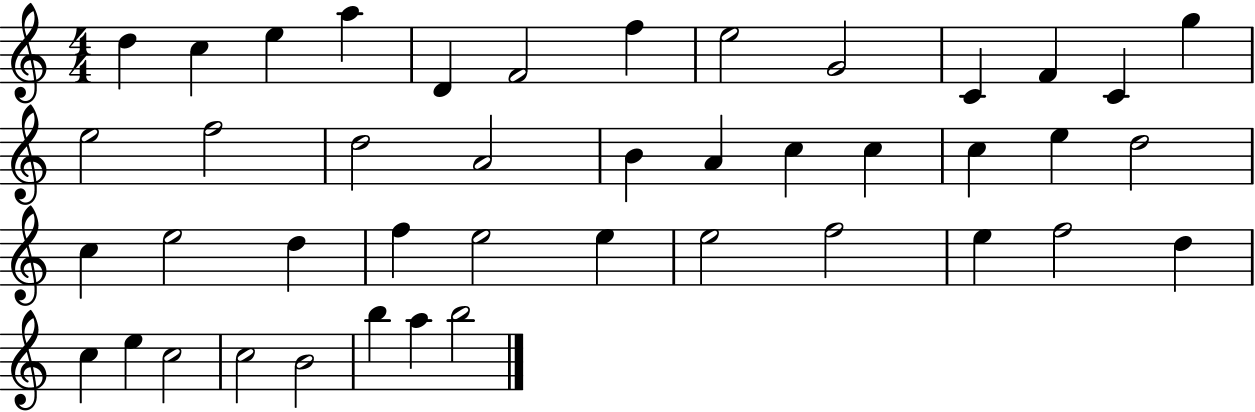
X:1
T:
M:4/4
L:1/8
K:C
d2 c2 e2 a2 | D2 F4 f2 | e4 G4 | C2 F2 C2 g2 |
e4 f4 | d4 A4 | B2 A2 c2 c2 | c2 e2 d4 |
c2 e4 d2 | f2 e4 e2 | e4 f4 | e2 f4 d2 |
c2 e2 c4 | c4 B4 | b2 a2 b4 |]